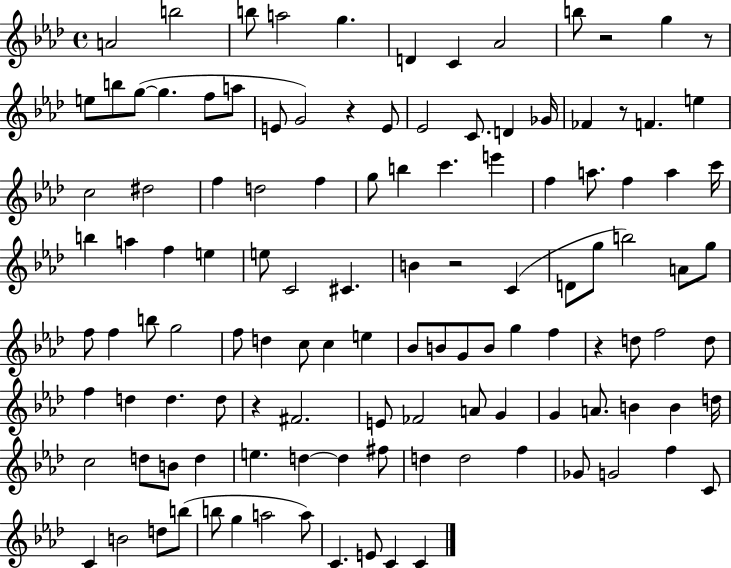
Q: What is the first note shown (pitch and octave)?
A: A4